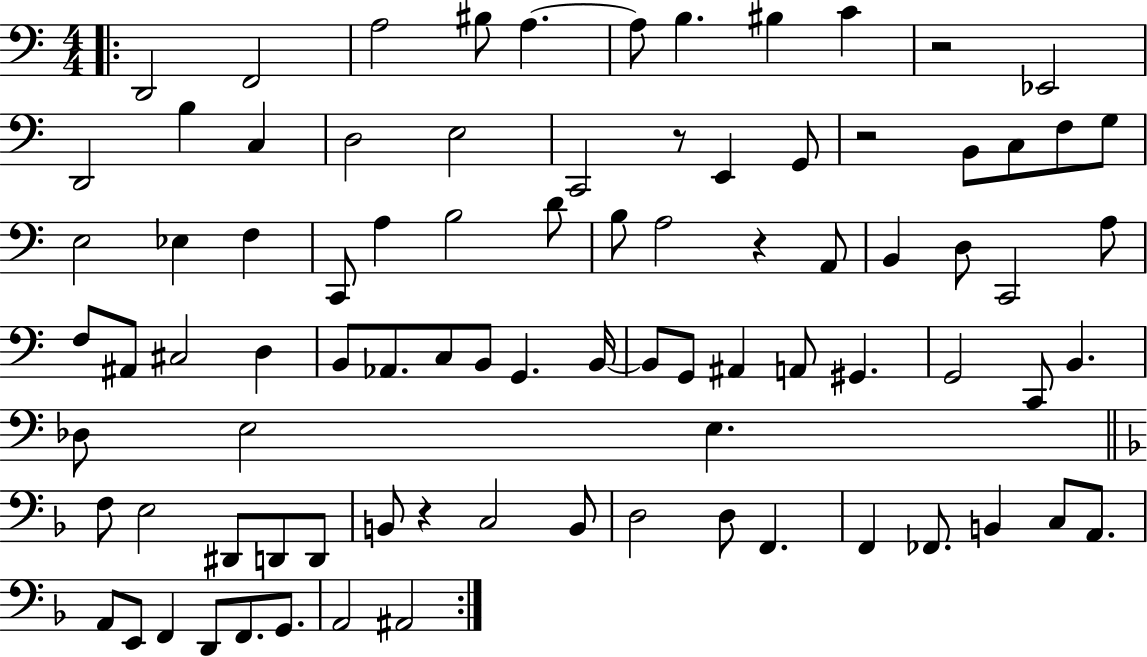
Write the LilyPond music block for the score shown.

{
  \clef bass
  \numericTimeSignature
  \time 4/4
  \key c \major
  \repeat volta 2 { \bar ".|:" d,2 f,2 | a2 bis8 a4.~ | a8 b4. bis4 c'4 | r2 ees,2 | \break d,2 b4 c4 | d2 e2 | c,2 r8 e,4 g,8 | r2 b,8 c8 f8 g8 | \break e2 ees4 f4 | c,8 a4 b2 d'8 | b8 a2 r4 a,8 | b,4 d8 c,2 a8 | \break f8 ais,8 cis2 d4 | b,8 aes,8. c8 b,8 g,4. b,16~ | b,8 g,8 ais,4 a,8 gis,4. | g,2 c,8 b,4. | \break des8 e2 e4. | \bar "||" \break \key f \major f8 e2 dis,8 d,8 d,8 | b,8 r4 c2 b,8 | d2 d8 f,4. | f,4 fes,8. b,4 c8 a,8. | \break a,8 e,8 f,4 d,8 f,8. g,8. | a,2 ais,2 | }
}